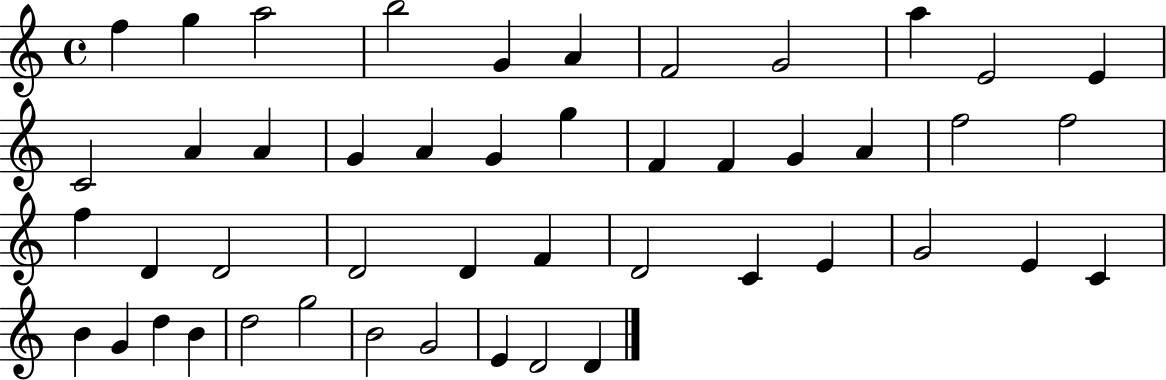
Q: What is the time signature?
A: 4/4